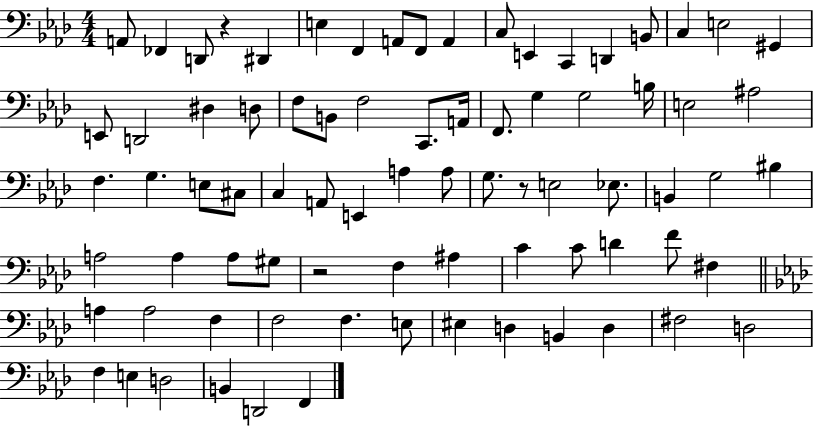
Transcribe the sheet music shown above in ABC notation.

X:1
T:
M:4/4
L:1/8
K:Ab clef=bass
=A,, _F,,2 =D,, z2 ^D,,2 | =E,2 F,,2 =A,, F,, =A,,2 | C, =E,,2 C,,2 =D,,2 =B,, | C,2 =E,4 ^G,,2 |
=E,, =D,,4 ^D,2 =D, | F, =B,, F,4 C,,3/2 =A,,/2 | F,,3/2 G,2 G,4 =B,/2 | =E,4 ^A,4 |
F,3 G,3 =E, ^C, | C,2 =A,, =E,,2 =A,2 =A, | G,3/2 z =E,4 _E,3/2 | =B,,2 G,4 ^B,2 |
=A,4 =A,2 =A, ^G, | z4 F,2 ^A,2 | C2 C =D2 F ^F,2 ||
K:Ab clef=bass
=A,2 =A,4 F,2 | F,4 F,3 =E, | ^E,2 =D,2 =B,,2 =D,2 | ^F,4 =D,4 |
F,2 =E,2 =D,4 | =B,,2 =D,,4 F,,2 |]